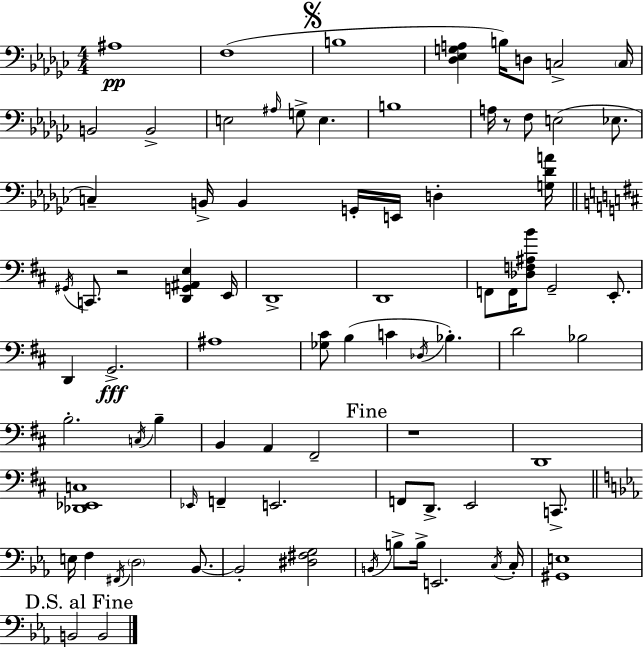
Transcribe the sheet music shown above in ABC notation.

X:1
T:
M:4/4
L:1/8
K:Ebm clef=bass
!pp!^A,8 | (F,8 !segno!| =B,8 | [D,E,=G,=A,]2 =B,/2) =D, !accent!=C,4 =C,/2 |
=B,,4 !accent!=B,,4 | =E,4 {^A,/2} !accent!=G, =E,3 | =B,8 | =A,/2 z F, (=E,4 _E,3/2 |
!tenuto!=C,2) !accent!=B,,/2 =B,,2 .=G,,/2 =E,,/2 .=D,2 [=G,_D=A]/2 ||
K:Bm clef=bass
{/^G,,/2} =C,,3/2 z4 [D,,=G,,^A,,E,]2 E,,/2 | !accent!D,,8 | D,,8 | =F,, =F,,/2 [_D,=F,^A,B] !tenuto!G,,4 .E,,3/2 |
D,,2 !fff!!accent!G,,6 | ^A,8 | [_G,C] (B,2 =C2 {/_D,/2} ._B,3) | D4 _B,4 |
.B,6 {/=C,/2} !tenuto!B,2 | B,,2 A,,2 !tenuto!F,,4 "^Fine"| z8 | D,,8 |
[_D,,_E,,=C,]8 | {_E,,/2} !tenuto!=F,,2 =E,,6 | =F,, !accent!D,,3/2 E,,4 !accent!=C,,3/2 ||
K:Eb clef=bass
=E,/2 F,2 {/^F,,/2} D,4 B,,3/2- | .B,,4 [^D,^F,G,]4 | {/=B,,/2} !accent!=B, !accent!=B,/2 =E,,6 {/C,/2} .C,/2 | [^G,,=E,]8 |
=B,,4 =B,,4 "^D.S. al Fine"|]